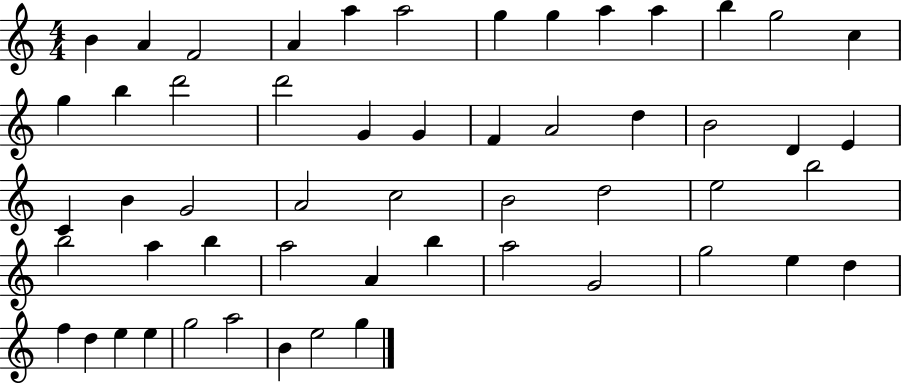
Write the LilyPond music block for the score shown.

{
  \clef treble
  \numericTimeSignature
  \time 4/4
  \key c \major
  b'4 a'4 f'2 | a'4 a''4 a''2 | g''4 g''4 a''4 a''4 | b''4 g''2 c''4 | \break g''4 b''4 d'''2 | d'''2 g'4 g'4 | f'4 a'2 d''4 | b'2 d'4 e'4 | \break c'4 b'4 g'2 | a'2 c''2 | b'2 d''2 | e''2 b''2 | \break b''2 a''4 b''4 | a''2 a'4 b''4 | a''2 g'2 | g''2 e''4 d''4 | \break f''4 d''4 e''4 e''4 | g''2 a''2 | b'4 e''2 g''4 | \bar "|."
}